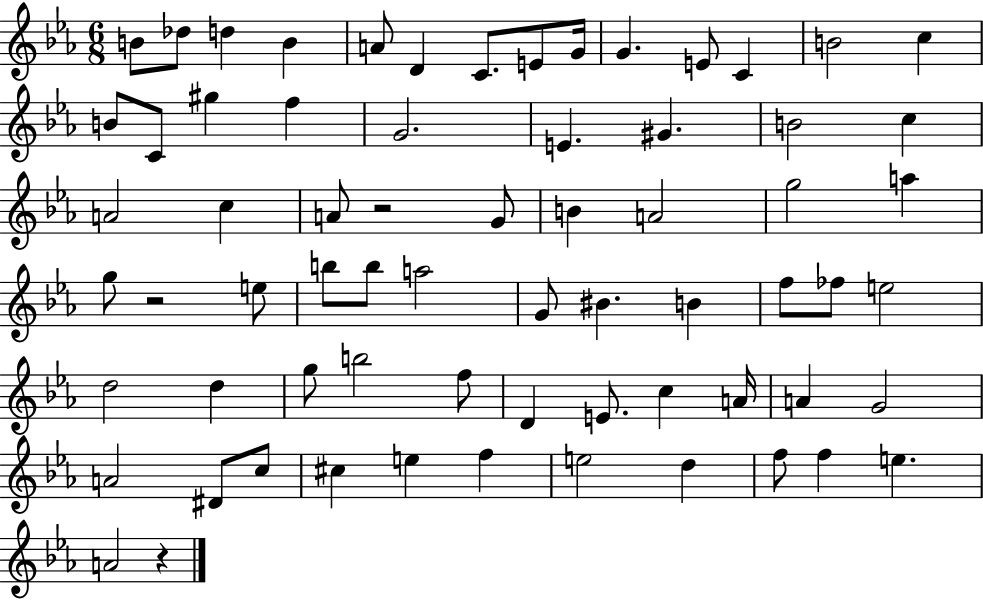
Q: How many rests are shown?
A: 3